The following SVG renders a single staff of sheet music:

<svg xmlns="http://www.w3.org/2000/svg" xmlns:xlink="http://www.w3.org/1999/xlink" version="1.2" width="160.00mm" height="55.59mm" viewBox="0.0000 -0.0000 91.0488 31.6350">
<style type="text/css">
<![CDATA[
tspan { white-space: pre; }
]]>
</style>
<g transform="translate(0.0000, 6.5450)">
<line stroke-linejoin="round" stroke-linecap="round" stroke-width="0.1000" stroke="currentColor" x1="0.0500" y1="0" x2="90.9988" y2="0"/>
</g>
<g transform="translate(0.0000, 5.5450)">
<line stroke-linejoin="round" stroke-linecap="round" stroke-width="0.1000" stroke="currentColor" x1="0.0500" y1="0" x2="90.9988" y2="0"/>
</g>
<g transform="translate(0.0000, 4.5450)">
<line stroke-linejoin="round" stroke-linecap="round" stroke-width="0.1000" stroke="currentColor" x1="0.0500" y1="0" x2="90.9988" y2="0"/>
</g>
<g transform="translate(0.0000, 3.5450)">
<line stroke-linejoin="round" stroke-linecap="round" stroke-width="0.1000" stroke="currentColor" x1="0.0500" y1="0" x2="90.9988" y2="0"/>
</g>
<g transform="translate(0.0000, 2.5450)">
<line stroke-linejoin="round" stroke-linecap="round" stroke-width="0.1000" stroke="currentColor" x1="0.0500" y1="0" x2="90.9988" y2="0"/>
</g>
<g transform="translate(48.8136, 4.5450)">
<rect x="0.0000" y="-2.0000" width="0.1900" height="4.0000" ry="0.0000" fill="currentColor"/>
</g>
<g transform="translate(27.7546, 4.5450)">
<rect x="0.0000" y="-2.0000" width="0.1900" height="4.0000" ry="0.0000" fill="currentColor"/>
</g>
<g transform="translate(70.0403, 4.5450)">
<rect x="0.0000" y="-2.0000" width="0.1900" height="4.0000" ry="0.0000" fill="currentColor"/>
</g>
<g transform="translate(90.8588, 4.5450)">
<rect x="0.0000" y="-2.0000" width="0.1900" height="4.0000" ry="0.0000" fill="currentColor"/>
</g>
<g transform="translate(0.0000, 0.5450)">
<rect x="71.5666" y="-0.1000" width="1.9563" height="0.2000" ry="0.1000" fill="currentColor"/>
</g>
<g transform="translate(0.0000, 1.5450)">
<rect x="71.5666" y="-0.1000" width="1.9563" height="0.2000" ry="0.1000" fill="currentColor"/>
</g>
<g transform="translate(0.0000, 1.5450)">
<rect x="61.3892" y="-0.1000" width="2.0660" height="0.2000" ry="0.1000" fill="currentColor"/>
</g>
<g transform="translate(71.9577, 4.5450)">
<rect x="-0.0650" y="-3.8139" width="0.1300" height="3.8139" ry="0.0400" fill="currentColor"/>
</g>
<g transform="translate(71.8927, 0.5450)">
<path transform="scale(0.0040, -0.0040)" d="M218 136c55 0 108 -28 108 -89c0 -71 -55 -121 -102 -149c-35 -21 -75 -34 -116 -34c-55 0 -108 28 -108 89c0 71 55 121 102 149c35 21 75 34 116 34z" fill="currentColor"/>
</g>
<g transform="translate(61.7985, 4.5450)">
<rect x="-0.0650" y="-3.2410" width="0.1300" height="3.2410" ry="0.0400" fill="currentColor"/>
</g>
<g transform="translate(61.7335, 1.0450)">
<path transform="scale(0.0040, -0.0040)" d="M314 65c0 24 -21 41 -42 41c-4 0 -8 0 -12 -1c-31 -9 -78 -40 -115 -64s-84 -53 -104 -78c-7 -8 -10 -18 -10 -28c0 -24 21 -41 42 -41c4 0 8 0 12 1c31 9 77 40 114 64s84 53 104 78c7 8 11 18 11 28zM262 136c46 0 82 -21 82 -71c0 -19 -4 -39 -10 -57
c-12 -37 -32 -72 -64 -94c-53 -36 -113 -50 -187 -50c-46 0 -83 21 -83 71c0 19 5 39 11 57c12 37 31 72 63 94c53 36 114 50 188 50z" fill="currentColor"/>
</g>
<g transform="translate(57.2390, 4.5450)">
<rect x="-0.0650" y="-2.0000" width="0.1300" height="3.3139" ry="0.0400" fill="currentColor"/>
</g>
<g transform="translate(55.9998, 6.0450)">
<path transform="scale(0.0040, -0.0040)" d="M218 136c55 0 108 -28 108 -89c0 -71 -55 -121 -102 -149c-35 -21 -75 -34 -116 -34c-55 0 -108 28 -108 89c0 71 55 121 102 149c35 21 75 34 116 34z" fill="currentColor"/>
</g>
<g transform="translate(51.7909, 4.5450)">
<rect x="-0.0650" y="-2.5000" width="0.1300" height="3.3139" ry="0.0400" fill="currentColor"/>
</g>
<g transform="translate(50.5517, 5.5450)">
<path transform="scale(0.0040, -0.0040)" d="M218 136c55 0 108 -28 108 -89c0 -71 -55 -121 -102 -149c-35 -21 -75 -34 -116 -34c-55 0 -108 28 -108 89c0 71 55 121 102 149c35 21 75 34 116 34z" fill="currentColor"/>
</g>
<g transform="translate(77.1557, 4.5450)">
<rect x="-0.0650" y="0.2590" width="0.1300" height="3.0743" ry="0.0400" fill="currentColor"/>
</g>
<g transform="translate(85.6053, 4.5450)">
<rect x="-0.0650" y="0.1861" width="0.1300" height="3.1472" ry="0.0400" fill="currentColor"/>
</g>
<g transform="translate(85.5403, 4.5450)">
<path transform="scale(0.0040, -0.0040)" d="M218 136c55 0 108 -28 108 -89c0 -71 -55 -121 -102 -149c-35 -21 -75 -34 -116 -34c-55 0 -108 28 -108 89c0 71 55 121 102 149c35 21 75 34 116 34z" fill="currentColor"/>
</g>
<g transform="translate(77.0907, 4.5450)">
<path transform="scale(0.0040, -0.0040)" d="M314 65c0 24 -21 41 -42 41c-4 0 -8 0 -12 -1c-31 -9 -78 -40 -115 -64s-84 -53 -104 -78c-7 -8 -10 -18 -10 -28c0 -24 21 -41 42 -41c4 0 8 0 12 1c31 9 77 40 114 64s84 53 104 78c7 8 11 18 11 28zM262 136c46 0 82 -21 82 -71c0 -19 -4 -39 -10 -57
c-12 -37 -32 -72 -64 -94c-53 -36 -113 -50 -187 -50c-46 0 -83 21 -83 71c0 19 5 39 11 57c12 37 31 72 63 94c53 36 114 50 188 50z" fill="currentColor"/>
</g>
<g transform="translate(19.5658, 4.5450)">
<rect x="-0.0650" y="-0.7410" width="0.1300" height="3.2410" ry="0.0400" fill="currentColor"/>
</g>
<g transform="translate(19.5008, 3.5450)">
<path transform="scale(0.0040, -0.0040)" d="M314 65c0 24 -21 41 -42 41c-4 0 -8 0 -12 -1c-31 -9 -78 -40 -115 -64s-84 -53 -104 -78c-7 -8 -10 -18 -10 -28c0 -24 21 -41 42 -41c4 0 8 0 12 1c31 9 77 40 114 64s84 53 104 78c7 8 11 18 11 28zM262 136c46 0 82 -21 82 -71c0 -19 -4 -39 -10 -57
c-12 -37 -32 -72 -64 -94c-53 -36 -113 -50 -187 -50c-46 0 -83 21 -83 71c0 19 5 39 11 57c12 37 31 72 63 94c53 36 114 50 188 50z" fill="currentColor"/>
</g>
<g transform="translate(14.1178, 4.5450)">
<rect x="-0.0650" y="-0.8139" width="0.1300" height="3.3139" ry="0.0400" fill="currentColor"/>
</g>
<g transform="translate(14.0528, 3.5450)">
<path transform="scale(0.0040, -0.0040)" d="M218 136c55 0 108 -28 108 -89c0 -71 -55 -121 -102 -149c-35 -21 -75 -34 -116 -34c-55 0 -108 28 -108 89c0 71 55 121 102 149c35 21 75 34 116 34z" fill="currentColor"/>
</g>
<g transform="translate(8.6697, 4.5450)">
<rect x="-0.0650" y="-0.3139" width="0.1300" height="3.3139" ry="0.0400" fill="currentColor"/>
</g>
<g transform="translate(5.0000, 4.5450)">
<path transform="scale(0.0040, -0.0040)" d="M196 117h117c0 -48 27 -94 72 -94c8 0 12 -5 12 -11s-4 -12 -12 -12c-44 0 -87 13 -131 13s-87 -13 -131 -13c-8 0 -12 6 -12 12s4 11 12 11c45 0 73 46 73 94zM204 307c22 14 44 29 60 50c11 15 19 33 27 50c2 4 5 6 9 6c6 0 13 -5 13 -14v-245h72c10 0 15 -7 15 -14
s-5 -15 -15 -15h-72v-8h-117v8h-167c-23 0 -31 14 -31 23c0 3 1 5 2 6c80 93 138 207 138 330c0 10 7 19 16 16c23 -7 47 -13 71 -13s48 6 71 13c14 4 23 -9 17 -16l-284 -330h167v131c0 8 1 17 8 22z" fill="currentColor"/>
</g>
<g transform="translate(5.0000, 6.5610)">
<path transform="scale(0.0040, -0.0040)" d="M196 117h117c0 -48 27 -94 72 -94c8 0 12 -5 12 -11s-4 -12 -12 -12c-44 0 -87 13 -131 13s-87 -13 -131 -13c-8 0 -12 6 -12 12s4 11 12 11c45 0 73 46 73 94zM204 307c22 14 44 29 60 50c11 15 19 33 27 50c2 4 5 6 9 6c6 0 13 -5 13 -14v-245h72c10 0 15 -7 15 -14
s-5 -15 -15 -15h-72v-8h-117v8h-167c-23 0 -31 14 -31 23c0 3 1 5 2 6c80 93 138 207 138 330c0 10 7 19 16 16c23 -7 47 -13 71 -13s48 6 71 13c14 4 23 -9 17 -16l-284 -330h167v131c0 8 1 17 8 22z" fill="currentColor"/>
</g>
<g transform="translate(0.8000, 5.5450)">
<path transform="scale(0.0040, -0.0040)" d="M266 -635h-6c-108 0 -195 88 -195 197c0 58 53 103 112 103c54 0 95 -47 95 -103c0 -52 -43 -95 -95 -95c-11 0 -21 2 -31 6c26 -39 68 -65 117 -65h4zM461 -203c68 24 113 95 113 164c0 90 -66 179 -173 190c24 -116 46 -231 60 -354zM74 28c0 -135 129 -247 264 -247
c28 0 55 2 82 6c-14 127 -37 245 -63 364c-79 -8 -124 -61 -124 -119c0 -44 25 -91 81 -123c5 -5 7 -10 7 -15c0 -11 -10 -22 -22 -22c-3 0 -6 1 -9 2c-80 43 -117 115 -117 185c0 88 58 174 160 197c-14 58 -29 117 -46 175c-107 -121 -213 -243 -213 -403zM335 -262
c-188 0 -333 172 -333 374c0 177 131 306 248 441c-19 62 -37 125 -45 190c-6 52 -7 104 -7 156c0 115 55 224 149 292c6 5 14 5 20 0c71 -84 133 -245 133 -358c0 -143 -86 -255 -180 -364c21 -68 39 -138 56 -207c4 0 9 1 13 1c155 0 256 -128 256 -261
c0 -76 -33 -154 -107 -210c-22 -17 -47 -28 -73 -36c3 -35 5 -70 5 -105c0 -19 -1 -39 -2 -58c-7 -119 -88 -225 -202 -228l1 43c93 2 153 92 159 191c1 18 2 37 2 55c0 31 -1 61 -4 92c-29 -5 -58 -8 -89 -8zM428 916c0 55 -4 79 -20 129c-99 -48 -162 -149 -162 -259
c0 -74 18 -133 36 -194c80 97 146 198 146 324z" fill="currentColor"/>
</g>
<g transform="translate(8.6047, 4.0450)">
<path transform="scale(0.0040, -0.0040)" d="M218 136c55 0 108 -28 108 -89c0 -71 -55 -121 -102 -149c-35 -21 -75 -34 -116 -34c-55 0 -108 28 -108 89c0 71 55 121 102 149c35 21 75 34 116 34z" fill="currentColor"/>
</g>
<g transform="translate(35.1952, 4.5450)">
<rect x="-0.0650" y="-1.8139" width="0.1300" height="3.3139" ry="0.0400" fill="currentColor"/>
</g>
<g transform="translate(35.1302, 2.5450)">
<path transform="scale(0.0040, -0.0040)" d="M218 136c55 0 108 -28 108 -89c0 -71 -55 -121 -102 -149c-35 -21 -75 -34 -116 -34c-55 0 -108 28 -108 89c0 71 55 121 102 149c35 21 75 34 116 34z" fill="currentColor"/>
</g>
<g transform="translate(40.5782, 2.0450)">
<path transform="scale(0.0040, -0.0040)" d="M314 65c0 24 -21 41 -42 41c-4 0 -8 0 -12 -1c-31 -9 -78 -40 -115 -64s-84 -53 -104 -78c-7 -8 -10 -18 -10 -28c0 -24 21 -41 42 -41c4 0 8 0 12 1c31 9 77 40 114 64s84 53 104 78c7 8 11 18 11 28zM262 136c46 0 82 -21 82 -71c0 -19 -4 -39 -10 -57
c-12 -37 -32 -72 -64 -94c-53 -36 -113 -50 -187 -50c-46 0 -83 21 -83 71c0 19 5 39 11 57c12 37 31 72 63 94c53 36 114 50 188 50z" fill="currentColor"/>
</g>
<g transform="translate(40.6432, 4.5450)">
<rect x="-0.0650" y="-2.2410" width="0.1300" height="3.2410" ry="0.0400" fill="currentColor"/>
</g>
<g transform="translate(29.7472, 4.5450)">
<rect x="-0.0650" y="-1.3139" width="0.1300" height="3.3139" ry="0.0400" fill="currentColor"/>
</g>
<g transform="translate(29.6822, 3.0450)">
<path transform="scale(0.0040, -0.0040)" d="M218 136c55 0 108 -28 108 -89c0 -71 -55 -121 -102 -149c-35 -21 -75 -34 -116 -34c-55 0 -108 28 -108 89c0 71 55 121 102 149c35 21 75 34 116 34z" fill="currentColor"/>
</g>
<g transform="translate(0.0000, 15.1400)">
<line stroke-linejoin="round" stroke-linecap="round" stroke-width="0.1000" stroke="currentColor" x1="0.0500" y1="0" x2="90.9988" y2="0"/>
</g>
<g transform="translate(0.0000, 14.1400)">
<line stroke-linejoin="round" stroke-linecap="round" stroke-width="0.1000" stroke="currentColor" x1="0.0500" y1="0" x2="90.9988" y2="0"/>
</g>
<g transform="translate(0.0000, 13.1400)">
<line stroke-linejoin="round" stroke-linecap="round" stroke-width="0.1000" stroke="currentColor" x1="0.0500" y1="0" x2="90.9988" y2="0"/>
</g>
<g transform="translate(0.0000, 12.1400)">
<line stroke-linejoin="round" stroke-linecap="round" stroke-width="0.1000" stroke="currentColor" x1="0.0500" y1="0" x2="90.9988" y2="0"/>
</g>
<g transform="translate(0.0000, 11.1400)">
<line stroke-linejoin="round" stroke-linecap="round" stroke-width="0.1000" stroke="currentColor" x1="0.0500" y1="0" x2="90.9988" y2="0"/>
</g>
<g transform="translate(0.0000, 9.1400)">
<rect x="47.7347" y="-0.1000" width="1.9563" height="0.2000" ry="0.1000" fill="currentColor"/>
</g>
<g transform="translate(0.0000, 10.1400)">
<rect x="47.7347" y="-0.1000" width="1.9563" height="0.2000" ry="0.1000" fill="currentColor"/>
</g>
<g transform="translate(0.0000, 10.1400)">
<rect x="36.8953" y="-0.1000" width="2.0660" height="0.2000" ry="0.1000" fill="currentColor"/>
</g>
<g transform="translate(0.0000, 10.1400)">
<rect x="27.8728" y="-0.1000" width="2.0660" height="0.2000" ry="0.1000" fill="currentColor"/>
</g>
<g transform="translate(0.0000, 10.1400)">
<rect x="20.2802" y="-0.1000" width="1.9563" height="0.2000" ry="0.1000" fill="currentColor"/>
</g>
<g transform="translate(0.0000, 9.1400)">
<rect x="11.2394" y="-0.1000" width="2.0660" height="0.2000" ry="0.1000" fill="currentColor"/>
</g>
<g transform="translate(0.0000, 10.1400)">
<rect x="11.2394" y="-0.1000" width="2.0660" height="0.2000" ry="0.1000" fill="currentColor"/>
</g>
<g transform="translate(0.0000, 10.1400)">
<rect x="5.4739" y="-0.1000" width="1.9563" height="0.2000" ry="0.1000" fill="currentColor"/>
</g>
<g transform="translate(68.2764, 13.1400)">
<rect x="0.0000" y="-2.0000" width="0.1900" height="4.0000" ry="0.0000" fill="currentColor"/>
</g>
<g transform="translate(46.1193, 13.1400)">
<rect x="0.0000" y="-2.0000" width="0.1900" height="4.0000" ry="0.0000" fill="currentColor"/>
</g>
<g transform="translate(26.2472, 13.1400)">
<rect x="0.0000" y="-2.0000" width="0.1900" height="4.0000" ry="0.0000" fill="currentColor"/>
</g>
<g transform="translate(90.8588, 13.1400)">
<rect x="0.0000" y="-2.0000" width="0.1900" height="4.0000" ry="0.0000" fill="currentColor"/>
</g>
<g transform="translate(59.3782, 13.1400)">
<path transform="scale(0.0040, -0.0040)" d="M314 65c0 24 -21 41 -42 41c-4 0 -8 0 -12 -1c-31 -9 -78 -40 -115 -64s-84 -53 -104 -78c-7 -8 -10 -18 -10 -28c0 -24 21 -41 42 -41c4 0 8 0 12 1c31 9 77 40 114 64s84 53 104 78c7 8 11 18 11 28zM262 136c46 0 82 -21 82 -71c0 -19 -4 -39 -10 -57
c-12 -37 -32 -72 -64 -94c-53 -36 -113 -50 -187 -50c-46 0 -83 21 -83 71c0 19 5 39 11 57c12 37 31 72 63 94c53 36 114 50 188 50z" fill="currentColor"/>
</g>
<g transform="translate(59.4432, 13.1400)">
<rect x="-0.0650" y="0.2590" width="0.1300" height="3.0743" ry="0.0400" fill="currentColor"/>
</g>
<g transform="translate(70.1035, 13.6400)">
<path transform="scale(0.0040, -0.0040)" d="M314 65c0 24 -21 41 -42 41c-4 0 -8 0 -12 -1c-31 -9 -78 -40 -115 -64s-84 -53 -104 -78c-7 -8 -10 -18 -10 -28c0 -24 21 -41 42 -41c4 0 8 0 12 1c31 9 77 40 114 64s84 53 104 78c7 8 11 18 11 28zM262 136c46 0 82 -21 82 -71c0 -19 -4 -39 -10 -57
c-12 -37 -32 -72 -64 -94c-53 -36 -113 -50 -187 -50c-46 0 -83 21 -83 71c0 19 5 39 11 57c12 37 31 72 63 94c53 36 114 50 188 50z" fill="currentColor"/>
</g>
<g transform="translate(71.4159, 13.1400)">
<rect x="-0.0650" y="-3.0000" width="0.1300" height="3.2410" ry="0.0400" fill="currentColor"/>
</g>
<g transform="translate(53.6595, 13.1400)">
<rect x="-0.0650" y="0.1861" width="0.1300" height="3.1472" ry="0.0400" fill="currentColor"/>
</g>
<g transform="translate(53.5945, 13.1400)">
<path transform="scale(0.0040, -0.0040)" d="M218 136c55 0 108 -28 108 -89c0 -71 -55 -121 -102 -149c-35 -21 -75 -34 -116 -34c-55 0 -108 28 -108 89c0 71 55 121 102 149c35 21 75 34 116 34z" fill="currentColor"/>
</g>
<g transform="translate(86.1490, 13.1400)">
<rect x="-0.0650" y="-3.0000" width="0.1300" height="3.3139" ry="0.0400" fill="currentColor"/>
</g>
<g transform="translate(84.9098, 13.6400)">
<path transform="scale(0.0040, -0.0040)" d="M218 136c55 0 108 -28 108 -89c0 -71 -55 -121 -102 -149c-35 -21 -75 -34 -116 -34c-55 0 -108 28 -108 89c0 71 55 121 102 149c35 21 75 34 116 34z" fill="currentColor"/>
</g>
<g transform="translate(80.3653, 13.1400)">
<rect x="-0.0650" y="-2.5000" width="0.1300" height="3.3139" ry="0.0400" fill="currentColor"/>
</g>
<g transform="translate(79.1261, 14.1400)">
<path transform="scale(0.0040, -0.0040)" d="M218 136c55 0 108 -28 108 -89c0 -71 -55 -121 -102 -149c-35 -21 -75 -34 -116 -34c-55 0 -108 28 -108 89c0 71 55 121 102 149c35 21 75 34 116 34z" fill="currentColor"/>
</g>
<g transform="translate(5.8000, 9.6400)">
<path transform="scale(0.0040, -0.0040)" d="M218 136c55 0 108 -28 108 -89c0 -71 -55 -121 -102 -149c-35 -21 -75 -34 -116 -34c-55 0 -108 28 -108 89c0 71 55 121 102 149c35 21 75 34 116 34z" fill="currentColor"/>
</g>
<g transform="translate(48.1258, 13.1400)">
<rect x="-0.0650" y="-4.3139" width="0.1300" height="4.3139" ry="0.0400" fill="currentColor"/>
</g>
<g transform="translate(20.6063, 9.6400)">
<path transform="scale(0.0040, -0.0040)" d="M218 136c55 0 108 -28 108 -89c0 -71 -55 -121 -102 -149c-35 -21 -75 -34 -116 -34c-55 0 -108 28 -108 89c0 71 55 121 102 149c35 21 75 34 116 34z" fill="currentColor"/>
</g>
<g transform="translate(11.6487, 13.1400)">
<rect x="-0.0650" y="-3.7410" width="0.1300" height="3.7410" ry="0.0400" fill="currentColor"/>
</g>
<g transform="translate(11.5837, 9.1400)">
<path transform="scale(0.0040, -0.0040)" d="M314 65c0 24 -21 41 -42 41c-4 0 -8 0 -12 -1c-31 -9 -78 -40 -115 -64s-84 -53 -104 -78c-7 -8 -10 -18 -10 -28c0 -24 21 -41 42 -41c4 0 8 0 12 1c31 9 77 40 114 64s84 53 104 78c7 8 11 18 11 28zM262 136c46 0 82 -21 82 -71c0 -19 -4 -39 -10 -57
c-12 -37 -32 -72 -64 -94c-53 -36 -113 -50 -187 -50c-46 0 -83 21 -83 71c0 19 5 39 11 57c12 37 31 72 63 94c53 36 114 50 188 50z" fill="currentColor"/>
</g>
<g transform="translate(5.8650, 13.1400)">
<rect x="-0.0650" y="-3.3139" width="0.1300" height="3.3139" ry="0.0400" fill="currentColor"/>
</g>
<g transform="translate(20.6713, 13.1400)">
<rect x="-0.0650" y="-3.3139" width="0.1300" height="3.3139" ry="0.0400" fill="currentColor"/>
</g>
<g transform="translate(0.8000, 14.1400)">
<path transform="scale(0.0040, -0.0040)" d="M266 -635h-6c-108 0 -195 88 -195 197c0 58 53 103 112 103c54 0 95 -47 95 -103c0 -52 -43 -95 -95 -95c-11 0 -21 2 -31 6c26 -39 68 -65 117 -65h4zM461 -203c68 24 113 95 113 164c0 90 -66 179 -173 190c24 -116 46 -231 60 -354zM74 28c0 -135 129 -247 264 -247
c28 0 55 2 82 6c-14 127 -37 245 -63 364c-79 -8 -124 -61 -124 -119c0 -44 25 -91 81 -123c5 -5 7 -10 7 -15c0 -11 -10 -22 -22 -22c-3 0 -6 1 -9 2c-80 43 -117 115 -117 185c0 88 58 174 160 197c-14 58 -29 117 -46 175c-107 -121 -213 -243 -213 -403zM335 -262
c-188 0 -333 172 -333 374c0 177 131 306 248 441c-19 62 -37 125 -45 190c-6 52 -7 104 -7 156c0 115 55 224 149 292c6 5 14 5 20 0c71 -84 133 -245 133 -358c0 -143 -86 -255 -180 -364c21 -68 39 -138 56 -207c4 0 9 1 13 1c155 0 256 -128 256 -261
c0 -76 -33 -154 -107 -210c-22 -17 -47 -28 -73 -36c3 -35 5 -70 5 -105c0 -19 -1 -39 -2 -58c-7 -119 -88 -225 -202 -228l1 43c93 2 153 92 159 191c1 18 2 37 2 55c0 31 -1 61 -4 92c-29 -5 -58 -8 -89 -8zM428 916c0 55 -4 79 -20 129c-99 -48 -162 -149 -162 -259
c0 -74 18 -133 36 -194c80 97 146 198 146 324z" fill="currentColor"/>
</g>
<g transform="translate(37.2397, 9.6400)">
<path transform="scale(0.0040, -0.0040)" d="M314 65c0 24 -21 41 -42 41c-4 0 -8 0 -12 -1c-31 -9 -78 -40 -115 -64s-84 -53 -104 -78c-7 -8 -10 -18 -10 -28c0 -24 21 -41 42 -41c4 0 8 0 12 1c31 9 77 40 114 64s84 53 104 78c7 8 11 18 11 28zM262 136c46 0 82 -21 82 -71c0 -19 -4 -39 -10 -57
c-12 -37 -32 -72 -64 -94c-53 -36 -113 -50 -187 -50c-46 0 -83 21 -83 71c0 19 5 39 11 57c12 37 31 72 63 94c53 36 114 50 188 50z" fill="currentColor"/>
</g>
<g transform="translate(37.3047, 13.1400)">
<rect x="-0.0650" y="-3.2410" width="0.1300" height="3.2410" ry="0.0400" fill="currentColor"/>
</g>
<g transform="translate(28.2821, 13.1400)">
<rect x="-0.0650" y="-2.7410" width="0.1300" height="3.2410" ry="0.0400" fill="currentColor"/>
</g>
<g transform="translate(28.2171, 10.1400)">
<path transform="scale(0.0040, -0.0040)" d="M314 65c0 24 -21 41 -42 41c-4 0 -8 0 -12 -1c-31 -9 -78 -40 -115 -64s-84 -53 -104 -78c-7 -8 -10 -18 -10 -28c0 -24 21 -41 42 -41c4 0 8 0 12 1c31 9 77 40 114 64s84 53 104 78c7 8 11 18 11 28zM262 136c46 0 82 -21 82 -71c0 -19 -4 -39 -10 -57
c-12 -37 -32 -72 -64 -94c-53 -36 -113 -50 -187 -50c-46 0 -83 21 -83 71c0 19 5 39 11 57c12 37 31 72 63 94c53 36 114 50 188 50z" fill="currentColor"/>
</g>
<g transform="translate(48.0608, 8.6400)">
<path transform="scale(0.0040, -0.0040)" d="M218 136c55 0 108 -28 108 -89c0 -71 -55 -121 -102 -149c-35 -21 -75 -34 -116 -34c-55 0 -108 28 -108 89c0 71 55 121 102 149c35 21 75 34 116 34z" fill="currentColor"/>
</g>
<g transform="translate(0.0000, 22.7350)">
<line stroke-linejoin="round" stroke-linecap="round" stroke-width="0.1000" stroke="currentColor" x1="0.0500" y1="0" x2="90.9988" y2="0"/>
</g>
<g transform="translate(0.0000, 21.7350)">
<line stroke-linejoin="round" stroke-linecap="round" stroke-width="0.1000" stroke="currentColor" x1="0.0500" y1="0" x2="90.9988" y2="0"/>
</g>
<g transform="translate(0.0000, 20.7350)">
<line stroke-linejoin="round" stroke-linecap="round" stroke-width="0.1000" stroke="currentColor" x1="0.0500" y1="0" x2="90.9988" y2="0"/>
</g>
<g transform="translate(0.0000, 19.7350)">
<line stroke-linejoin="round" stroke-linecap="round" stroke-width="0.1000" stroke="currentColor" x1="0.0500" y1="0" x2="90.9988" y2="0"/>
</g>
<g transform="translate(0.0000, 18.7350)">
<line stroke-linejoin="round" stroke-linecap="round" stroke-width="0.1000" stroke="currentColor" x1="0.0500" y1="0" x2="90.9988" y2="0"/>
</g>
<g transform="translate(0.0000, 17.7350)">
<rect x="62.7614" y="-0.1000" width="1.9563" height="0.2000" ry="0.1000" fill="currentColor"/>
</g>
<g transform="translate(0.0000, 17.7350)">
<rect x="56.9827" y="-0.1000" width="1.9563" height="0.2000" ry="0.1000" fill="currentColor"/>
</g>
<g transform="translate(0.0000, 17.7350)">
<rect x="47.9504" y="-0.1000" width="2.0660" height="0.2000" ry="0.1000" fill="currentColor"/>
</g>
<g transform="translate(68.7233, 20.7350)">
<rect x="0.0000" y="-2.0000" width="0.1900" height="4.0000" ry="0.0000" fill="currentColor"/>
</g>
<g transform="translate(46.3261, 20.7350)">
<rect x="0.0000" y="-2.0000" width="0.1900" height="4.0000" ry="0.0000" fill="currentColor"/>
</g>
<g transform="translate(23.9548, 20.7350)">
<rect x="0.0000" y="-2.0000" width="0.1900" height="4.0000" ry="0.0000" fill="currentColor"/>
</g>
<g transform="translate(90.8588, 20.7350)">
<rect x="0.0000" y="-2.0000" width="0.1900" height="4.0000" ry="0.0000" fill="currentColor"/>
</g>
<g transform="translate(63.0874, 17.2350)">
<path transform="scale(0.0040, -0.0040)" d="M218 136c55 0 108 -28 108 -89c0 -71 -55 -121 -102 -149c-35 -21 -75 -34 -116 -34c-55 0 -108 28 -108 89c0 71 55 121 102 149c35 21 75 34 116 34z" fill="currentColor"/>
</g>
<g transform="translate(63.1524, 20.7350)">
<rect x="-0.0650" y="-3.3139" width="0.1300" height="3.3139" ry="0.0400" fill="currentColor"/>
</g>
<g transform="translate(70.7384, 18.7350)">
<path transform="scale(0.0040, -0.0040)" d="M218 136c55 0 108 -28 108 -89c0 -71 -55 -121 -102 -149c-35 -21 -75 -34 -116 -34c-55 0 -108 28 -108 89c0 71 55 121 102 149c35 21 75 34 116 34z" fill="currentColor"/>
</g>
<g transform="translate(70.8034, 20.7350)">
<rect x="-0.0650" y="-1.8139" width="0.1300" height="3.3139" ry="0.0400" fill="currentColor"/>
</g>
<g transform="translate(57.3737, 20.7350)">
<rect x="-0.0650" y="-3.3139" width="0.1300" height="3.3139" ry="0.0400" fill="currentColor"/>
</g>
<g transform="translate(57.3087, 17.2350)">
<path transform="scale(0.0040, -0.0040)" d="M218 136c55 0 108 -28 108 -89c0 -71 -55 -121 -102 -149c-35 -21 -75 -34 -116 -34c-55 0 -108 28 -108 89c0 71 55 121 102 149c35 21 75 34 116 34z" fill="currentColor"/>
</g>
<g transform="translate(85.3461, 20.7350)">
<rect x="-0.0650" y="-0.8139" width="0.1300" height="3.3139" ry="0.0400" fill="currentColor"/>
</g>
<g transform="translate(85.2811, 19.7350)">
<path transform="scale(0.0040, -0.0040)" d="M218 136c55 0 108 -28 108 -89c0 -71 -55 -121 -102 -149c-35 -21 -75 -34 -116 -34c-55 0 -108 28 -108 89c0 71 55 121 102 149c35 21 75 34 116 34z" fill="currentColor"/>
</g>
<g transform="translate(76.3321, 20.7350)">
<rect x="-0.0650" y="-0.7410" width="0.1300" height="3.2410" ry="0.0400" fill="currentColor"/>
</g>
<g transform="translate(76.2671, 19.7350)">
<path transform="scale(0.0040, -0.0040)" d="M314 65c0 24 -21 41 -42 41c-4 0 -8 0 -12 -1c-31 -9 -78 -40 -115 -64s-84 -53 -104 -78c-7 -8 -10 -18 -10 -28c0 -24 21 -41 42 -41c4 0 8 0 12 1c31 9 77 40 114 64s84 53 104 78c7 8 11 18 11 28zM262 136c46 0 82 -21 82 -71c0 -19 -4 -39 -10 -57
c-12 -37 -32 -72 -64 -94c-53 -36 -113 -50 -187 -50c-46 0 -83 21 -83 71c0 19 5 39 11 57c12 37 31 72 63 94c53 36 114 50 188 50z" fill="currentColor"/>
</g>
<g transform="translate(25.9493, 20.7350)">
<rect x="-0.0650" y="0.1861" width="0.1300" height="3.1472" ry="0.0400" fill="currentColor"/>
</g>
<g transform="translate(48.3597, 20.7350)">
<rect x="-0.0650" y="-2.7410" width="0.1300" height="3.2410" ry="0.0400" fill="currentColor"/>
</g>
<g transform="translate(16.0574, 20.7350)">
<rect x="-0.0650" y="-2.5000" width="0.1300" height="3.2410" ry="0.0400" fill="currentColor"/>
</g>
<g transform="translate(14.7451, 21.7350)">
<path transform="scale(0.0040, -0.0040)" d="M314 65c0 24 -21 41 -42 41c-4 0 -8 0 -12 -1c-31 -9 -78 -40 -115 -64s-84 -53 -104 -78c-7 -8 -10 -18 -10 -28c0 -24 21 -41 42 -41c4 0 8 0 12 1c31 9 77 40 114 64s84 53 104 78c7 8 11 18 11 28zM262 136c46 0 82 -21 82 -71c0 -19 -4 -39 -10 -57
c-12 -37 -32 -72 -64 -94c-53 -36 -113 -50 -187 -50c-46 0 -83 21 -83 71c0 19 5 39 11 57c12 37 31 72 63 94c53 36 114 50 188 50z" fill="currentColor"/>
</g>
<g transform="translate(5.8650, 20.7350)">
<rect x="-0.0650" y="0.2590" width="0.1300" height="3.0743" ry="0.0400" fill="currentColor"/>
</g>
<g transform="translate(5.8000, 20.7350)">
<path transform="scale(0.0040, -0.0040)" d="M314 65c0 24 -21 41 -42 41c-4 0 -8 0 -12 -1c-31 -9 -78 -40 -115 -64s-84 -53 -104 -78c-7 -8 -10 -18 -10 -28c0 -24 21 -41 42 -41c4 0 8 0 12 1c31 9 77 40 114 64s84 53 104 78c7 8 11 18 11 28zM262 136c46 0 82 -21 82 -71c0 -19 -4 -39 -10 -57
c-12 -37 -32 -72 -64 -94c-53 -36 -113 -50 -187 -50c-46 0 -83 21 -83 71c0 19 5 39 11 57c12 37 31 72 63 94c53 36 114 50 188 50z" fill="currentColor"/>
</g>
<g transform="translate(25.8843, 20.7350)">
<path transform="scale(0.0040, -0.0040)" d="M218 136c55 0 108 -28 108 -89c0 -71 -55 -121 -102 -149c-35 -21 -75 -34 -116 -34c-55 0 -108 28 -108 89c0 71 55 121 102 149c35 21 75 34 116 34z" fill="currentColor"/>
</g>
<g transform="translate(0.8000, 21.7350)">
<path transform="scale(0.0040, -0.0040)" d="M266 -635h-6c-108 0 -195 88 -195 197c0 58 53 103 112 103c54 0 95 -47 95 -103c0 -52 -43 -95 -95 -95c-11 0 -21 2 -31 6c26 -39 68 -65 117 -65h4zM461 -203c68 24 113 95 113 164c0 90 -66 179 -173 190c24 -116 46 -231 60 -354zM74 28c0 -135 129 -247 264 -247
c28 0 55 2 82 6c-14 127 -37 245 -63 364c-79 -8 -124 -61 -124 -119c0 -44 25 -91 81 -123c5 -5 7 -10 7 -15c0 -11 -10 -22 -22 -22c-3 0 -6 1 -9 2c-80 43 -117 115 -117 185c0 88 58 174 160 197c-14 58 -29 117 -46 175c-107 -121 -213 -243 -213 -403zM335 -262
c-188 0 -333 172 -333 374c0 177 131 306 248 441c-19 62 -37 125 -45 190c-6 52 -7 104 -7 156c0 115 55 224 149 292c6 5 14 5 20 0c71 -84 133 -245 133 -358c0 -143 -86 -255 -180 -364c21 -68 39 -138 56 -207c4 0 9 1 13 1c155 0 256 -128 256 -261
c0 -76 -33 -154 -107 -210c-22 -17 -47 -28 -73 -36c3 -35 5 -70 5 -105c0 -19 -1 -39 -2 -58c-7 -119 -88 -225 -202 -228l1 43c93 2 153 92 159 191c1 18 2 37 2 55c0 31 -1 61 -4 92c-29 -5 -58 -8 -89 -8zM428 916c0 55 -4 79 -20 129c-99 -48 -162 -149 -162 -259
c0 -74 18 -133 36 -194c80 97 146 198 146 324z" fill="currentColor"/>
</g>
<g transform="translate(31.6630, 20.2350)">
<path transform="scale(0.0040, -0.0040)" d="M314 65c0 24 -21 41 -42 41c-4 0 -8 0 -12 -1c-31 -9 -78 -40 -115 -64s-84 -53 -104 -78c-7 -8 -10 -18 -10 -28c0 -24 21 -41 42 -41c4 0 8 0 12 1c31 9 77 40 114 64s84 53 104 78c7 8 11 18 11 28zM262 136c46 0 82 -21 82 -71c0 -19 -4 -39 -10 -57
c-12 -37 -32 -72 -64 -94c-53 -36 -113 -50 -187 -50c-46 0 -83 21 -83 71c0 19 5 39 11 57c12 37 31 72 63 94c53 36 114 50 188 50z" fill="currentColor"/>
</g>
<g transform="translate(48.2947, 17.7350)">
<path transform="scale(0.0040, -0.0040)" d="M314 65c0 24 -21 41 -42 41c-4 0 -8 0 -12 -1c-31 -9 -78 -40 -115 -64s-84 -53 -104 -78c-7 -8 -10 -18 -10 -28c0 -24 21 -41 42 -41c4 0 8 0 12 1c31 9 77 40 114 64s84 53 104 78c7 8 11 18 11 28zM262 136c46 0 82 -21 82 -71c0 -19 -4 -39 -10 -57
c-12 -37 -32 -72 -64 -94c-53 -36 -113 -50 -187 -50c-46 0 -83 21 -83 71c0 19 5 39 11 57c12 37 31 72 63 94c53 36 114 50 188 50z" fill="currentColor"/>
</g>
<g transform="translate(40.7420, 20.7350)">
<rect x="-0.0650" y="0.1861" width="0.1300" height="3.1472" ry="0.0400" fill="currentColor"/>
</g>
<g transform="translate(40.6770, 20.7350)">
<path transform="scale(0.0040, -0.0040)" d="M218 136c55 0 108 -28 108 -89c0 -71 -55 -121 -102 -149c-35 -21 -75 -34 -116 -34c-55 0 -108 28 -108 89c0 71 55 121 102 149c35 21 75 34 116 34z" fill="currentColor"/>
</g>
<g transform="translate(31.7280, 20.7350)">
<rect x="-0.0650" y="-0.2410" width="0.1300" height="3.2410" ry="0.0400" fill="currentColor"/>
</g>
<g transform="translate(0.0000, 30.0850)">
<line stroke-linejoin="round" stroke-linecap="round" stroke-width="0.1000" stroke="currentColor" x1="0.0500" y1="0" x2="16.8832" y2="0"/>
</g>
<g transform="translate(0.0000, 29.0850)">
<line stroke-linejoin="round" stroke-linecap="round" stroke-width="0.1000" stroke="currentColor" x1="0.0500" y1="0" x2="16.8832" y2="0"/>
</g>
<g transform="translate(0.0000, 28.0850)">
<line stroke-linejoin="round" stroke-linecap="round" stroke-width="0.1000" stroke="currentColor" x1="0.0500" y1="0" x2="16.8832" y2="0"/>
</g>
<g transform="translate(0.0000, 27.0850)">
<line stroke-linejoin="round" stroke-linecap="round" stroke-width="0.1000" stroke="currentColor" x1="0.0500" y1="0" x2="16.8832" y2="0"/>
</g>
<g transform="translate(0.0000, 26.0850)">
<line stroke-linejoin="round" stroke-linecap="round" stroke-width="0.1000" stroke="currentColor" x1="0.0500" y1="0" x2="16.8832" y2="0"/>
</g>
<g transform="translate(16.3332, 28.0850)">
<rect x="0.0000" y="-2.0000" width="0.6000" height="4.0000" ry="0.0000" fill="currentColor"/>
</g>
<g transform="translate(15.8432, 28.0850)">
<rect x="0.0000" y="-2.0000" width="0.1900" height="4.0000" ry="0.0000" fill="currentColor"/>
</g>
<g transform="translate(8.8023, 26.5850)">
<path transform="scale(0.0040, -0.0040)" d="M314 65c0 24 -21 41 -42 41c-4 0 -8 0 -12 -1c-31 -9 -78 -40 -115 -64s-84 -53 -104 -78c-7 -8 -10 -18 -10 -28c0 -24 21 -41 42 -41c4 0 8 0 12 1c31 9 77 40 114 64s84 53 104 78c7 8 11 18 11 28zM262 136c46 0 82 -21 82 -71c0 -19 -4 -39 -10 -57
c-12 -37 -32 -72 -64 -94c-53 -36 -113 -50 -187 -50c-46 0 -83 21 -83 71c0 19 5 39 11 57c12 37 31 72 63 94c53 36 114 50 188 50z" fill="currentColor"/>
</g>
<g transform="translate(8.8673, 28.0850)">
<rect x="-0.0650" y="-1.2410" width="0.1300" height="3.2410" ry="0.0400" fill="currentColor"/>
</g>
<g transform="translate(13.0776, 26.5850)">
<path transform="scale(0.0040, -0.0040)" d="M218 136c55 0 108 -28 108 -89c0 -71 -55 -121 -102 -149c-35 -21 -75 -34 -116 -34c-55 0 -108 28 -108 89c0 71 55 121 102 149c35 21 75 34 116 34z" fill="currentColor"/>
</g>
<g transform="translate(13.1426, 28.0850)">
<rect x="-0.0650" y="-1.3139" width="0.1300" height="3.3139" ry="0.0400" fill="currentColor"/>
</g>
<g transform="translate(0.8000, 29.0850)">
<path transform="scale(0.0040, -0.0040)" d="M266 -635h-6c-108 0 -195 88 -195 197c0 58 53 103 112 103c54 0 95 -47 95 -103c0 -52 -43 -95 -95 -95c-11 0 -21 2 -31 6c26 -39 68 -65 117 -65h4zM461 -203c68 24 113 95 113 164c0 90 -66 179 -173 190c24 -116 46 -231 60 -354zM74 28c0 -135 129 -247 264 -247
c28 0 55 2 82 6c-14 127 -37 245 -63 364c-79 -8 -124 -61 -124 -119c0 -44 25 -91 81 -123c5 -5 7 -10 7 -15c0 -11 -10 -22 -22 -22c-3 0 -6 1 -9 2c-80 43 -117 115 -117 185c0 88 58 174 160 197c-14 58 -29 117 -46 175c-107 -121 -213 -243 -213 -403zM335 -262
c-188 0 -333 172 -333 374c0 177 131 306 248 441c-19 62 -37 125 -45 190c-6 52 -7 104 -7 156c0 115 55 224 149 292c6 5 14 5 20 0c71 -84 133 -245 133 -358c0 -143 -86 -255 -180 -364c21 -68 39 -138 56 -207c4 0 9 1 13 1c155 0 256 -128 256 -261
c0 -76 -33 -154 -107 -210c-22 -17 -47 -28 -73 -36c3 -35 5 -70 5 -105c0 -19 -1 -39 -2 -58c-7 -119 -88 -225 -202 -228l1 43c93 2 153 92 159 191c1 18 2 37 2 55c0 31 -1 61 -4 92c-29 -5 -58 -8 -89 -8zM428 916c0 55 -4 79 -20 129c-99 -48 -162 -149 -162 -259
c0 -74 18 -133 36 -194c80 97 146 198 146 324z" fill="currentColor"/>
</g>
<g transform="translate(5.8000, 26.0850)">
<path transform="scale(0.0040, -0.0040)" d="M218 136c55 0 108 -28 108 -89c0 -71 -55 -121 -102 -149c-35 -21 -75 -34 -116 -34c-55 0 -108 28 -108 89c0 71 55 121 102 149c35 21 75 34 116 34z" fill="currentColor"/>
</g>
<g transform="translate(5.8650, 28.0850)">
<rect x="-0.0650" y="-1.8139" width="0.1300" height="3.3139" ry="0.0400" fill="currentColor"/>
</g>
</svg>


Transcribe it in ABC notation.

X:1
T:
M:4/4
L:1/8
K:C
c2 d2 d4 | e2 f2 g4 | G2 F2 b4 | c'2 B4 B2 |
b2 c'4 b2 | a4 b4 | d'2 B2 B4 | A4 G2 A2 |
B4 G4 | B2 c4 B2 | a4 b2 b2 | f2 d4 d2 |
f2 e4 e2 |]